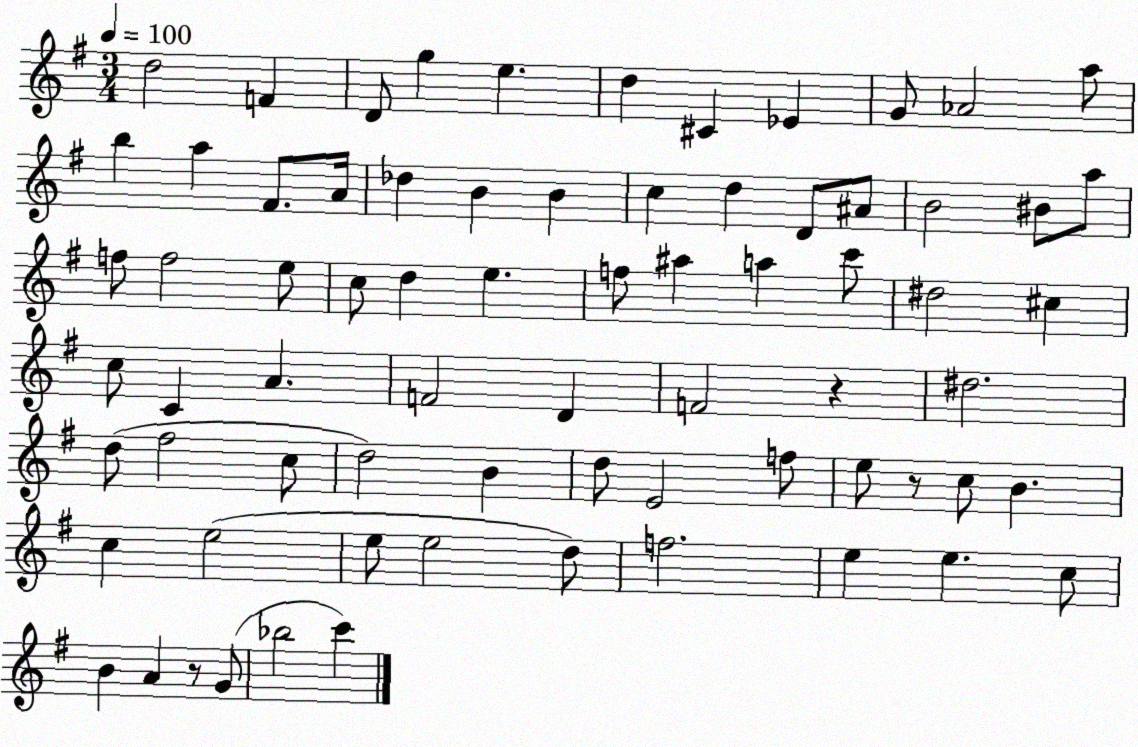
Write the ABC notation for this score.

X:1
T:
M:3/4
L:1/8
Q:1/4=100
K:G
d4 =F2 | D g2 e3 | d2 ^C2 _E2 | G _A4 =a |
b2 a2 F3/2 A/2 | _d2 B2 B2 | c2 d2 D ^A | B4 ^B a |
=f =f4 e | c d2 e3 | =f ^a2 =a2 c' | ^d4 ^c2 |
c C2 A3 | =F4 D2 | =F4 z2 | ^d6 |
(d f4 c | d4) B2 | d E4 =f | e z c B3 |
c2 (e4 | e e4 d) | =f6 | e2 e3 c |
B2 A2 z (G | _b4 c'2) |]